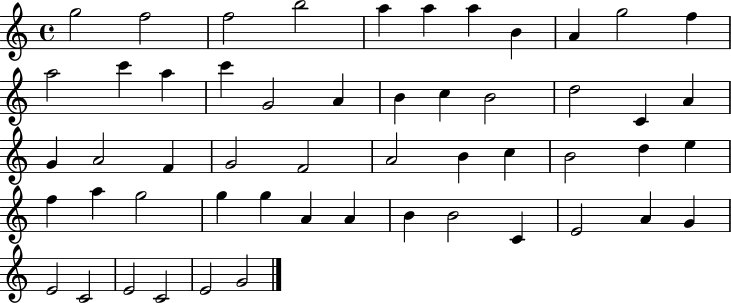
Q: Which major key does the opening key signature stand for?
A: C major